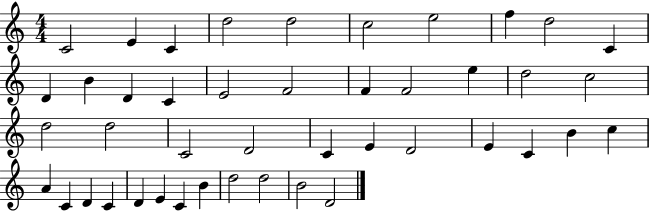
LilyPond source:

{
  \clef treble
  \numericTimeSignature
  \time 4/4
  \key c \major
  c'2 e'4 c'4 | d''2 d''2 | c''2 e''2 | f''4 d''2 c'4 | \break d'4 b'4 d'4 c'4 | e'2 f'2 | f'4 f'2 e''4 | d''2 c''2 | \break d''2 d''2 | c'2 d'2 | c'4 e'4 d'2 | e'4 c'4 b'4 c''4 | \break a'4 c'4 d'4 c'4 | d'4 e'4 c'4 b'4 | d''2 d''2 | b'2 d'2 | \break \bar "|."
}